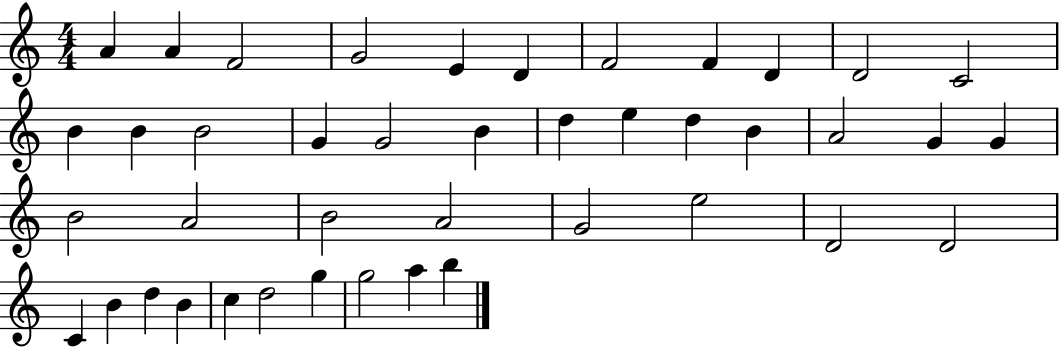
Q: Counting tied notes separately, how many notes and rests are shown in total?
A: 42